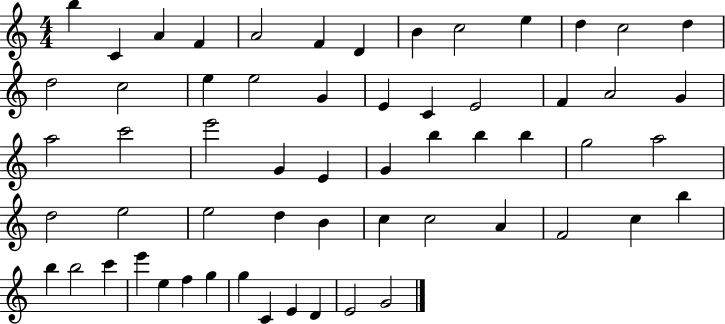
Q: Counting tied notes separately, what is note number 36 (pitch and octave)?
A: D5